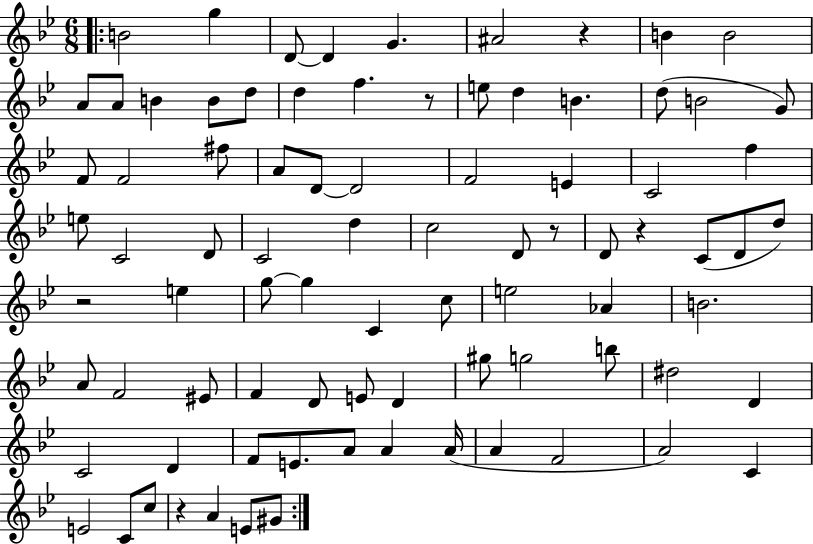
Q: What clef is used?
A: treble